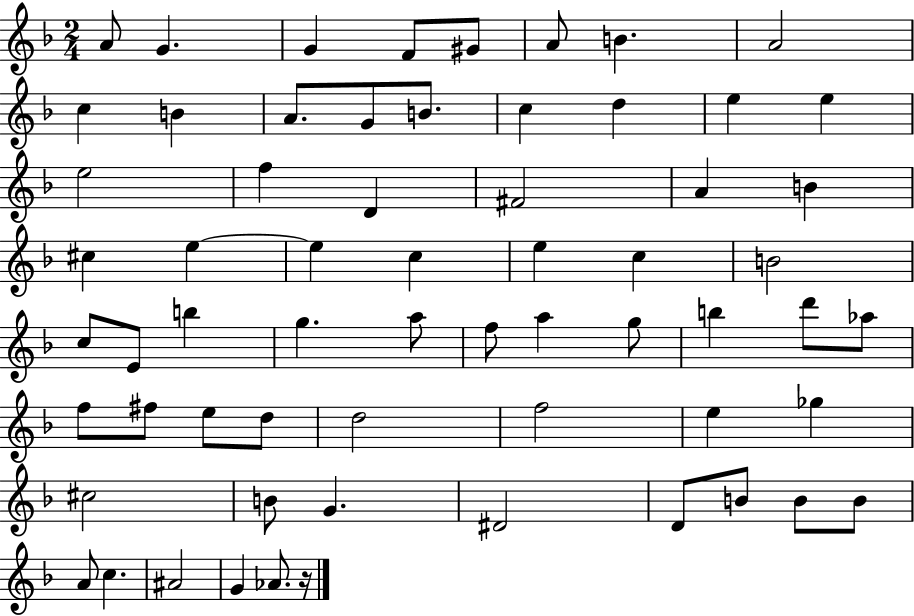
{
  \clef treble
  \numericTimeSignature
  \time 2/4
  \key f \major
  a'8 g'4. | g'4 f'8 gis'8 | a'8 b'4. | a'2 | \break c''4 b'4 | a'8. g'8 b'8. | c''4 d''4 | e''4 e''4 | \break e''2 | f''4 d'4 | fis'2 | a'4 b'4 | \break cis''4 e''4~ | e''4 c''4 | e''4 c''4 | b'2 | \break c''8 e'8 b''4 | g''4. a''8 | f''8 a''4 g''8 | b''4 d'''8 aes''8 | \break f''8 fis''8 e''8 d''8 | d''2 | f''2 | e''4 ges''4 | \break cis''2 | b'8 g'4. | dis'2 | d'8 b'8 b'8 b'8 | \break a'8 c''4. | ais'2 | g'4 aes'8. r16 | \bar "|."
}